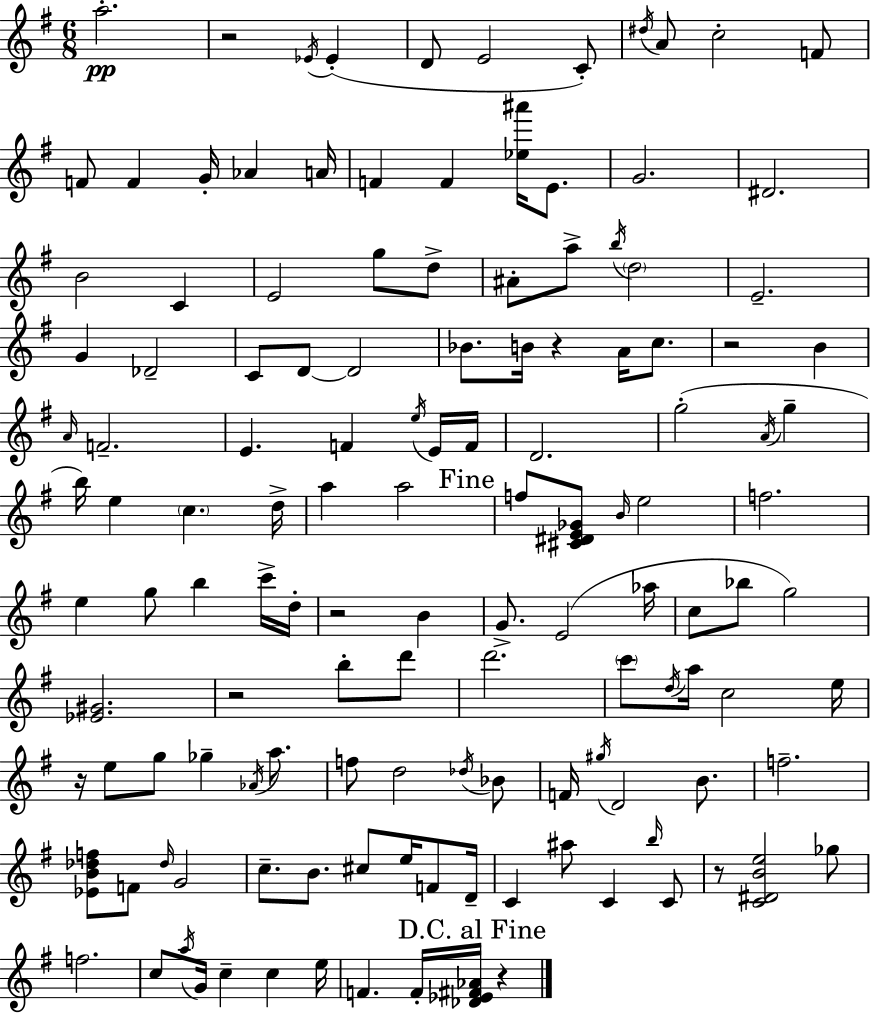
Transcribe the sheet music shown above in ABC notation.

X:1
T:
M:6/8
L:1/8
K:Em
!pp!.a6 | z4 {/_E/2} (._E2 | D E4 .C) | {/^d/2} A .c4 =F |
=F =F2 .G/2 _A2 =A/2 | =F2 =F2 [_e^a']/2 =E3/2 | G6 | ^D6 |
B4 C2 | E4 g !accent!d | .^A !accent!=a {/b/2} d4 | !tenuto!E6 |
G2 !tenuto!_D4 | C D- D4 | _B3/2 =B/2 z2 A/2 c3/2 | z4 B2 |
{A/2} !tenuto!=F6 | E3 =F2 {/e/2} E/2 =F/2 | D6 | (.g4 {/A/2} !tenuto!g2 |
b/2) e2 c3 !accent!d/2 | a2 a4 "^Fine"| =f [^C^DE_G] {B/2} e4 | =f6 |
e2 g b2 !accent!c'/2 .d/2 | z4 B2 | !accent!G3/2 (E4 _a/2 | c _b g4) |
[_E^G]6 | z4 .b d' | d'6 | c' {/d/2} a/2 c4 e/2 |
z/2 e g !tenuto!_g2 {/_A/2} =a3/2 | =f d4 {/_d/2} _B | =F/2 {/^g/2} D4 B3/2 | !tenuto!=f6 |
[_EB_d=f] =F {_d/2} G4 | !tenuto!c3/2 B3/2 ^c e/2 =F !tenuto!D/2 | C2 ^a C2 {b/2} C | z [C^DBe]4 _g |
=f6 | c {/a/2} G/2 !tenuto!c2 c2 e/2 | =F3 .=F/2 [_D_E^F_A]/2 z2 "^D.C. al Fine"|]